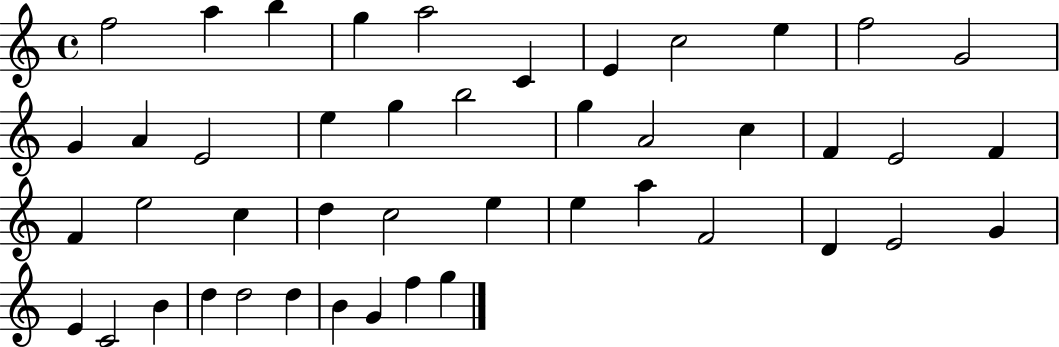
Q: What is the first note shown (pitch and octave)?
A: F5